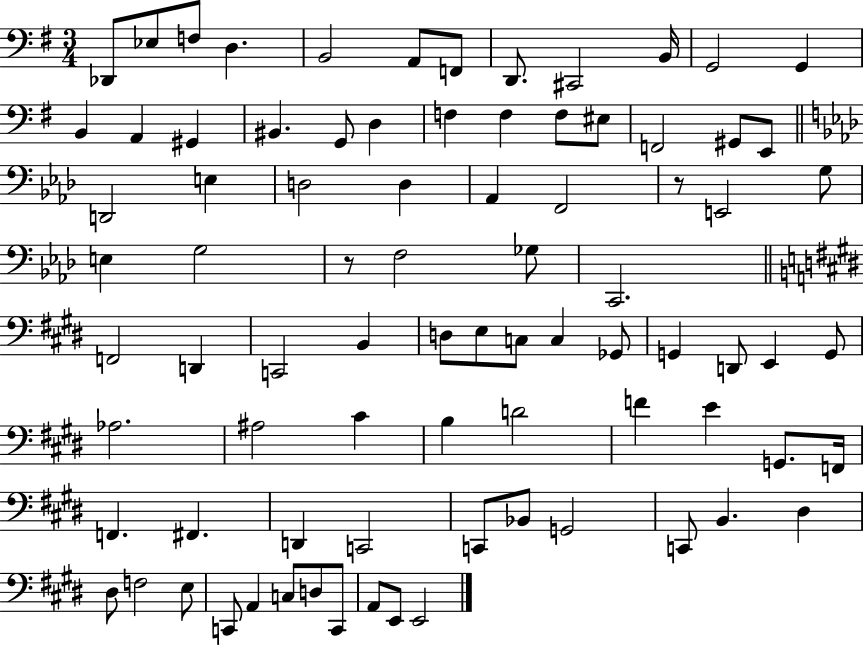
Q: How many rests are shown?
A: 2